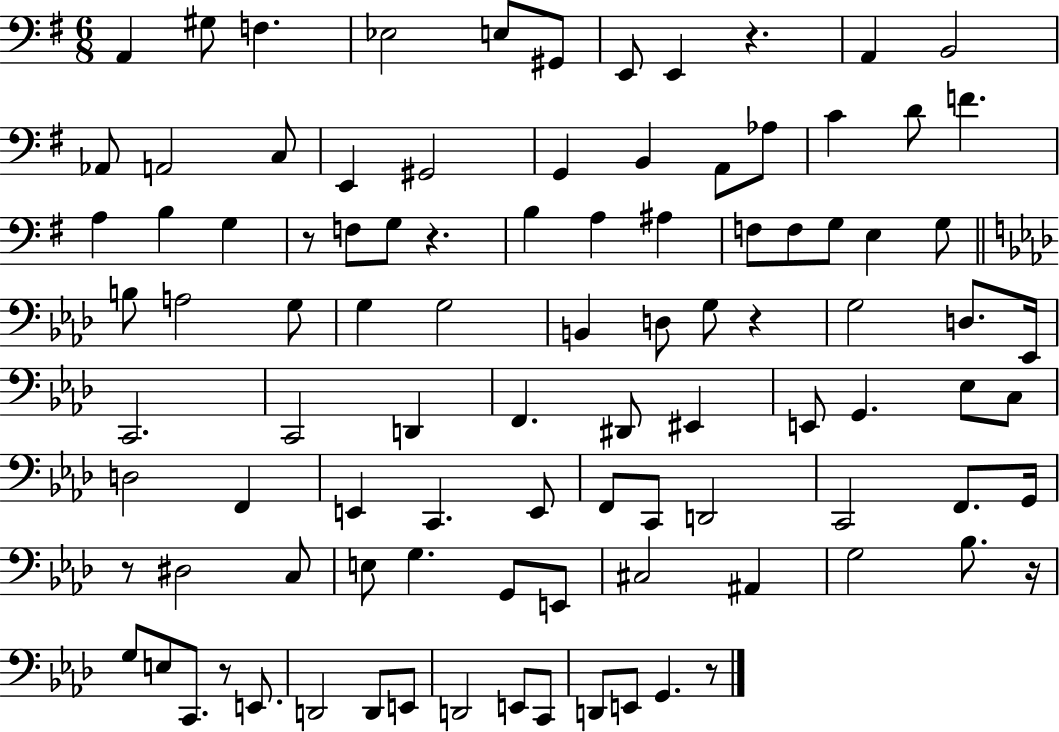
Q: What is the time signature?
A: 6/8